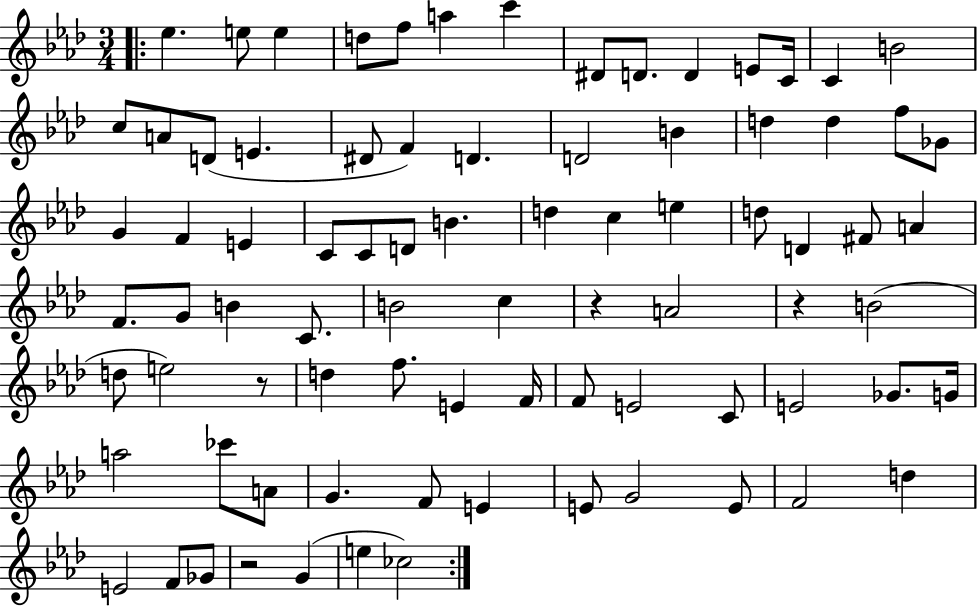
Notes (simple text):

Eb5/q. E5/e E5/q D5/e F5/e A5/q C6/q D#4/e D4/e. D4/q E4/e C4/s C4/q B4/h C5/e A4/e D4/e E4/q. D#4/e F4/q D4/q. D4/h B4/q D5/q D5/q F5/e Gb4/e G4/q F4/q E4/q C4/e C4/e D4/e B4/q. D5/q C5/q E5/q D5/e D4/q F#4/e A4/q F4/e. G4/e B4/q C4/e. B4/h C5/q R/q A4/h R/q B4/h D5/e E5/h R/e D5/q F5/e. E4/q F4/s F4/e E4/h C4/e E4/h Gb4/e. G4/s A5/h Cb6/e A4/e G4/q. F4/e E4/q E4/e G4/h E4/e F4/h D5/q E4/h F4/e Gb4/e R/h G4/q E5/q Cb5/h